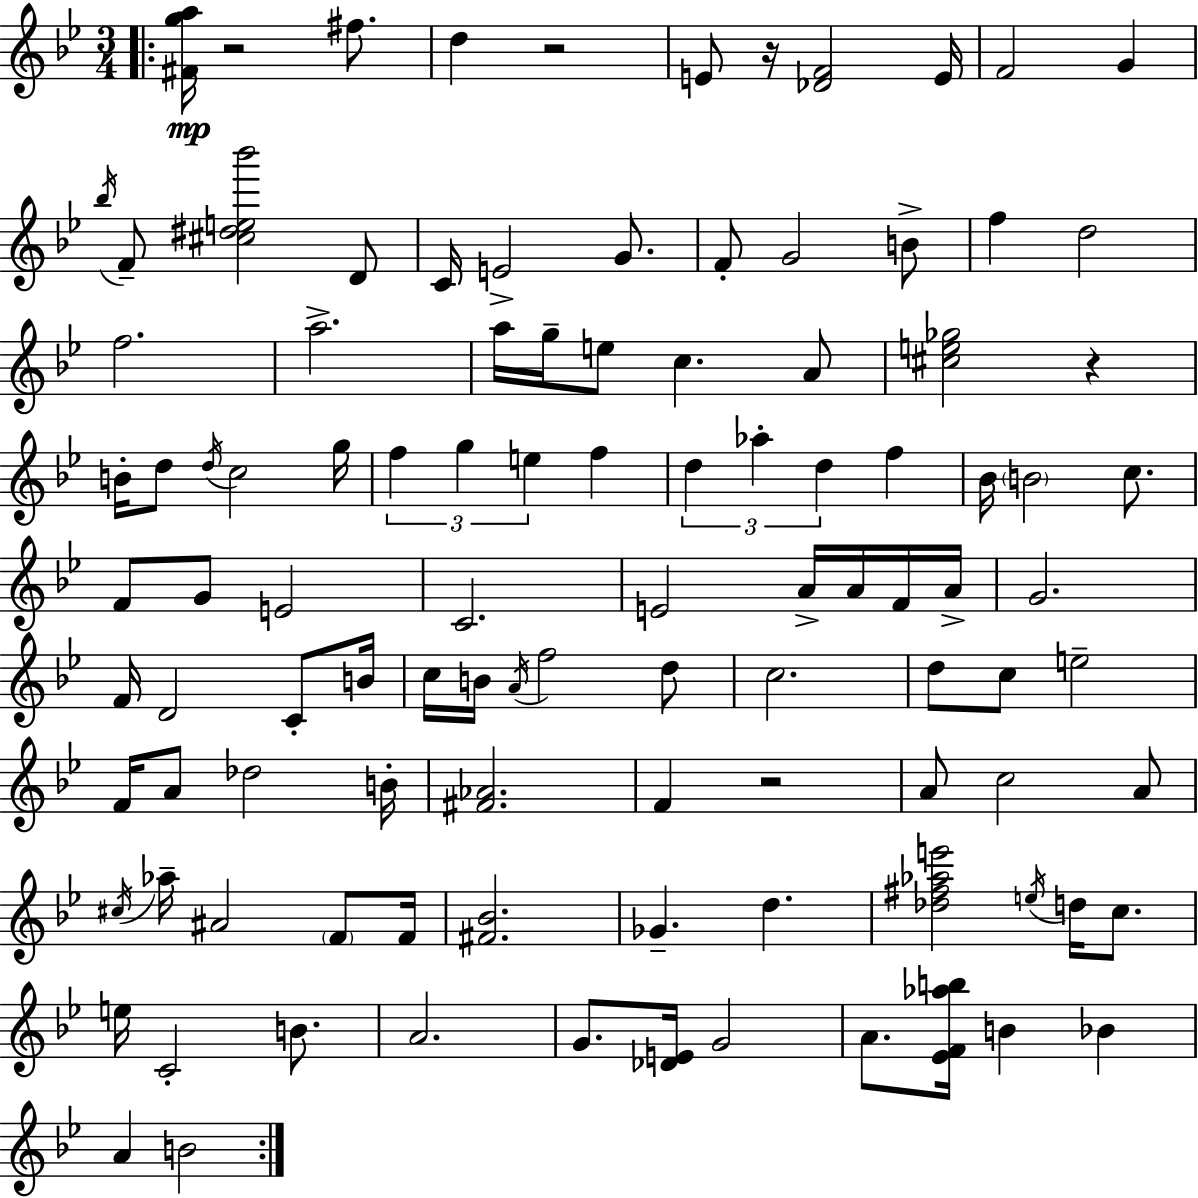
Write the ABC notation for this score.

X:1
T:
M:3/4
L:1/8
K:Bb
|: !mp![^Fga]/2 z4 ^f3/2 | d2 z4 | =E z/2 [_DF]4 =E/2 | F4 G2 |
{/b/2} !tenuto!F [^c^d=eb']4 =D | C/2 !accent!=E4 G3/2 | .F G4 !accent!=B | f2 d4 |
f6 | !accent!a6 | a/2 !tenuto!g/2 =e c3 A | [^c=e_g]4 z2 |
.=B/2 d {/d/2} c4 g/2 | (3f2 g2 =e2 f2 | (3d2 ._a2 d2 f2 | B/2 =B4 c3/2 |
F G =E4 | C6 | =E4 !accent!A/2 A/2 F/2 !accent!A/2 | G6 |
F/2 D4 .C =B/2 | c/2 =B/2 {/A/2} f4 d | c6 | d c !tenuto!=e4 |
F/2 A _d4 .=B/2 | [^F_A]6 | F2 z4 | A c4 A |
{/^c/2} !tenuto!_a/2 ^A4 F F/2 | [^FB]6 | !tenuto!_G3 d3 | [_d^f_a=e']4 {/=e/2} =d/2 c3/2 |
=e/2 .C4 =B3/2 | A6 | G3/2 [_D=E]/2 G4 | A3/2 [EF_a=b]/2 =B2 _B2 |
A2 =B4 :|